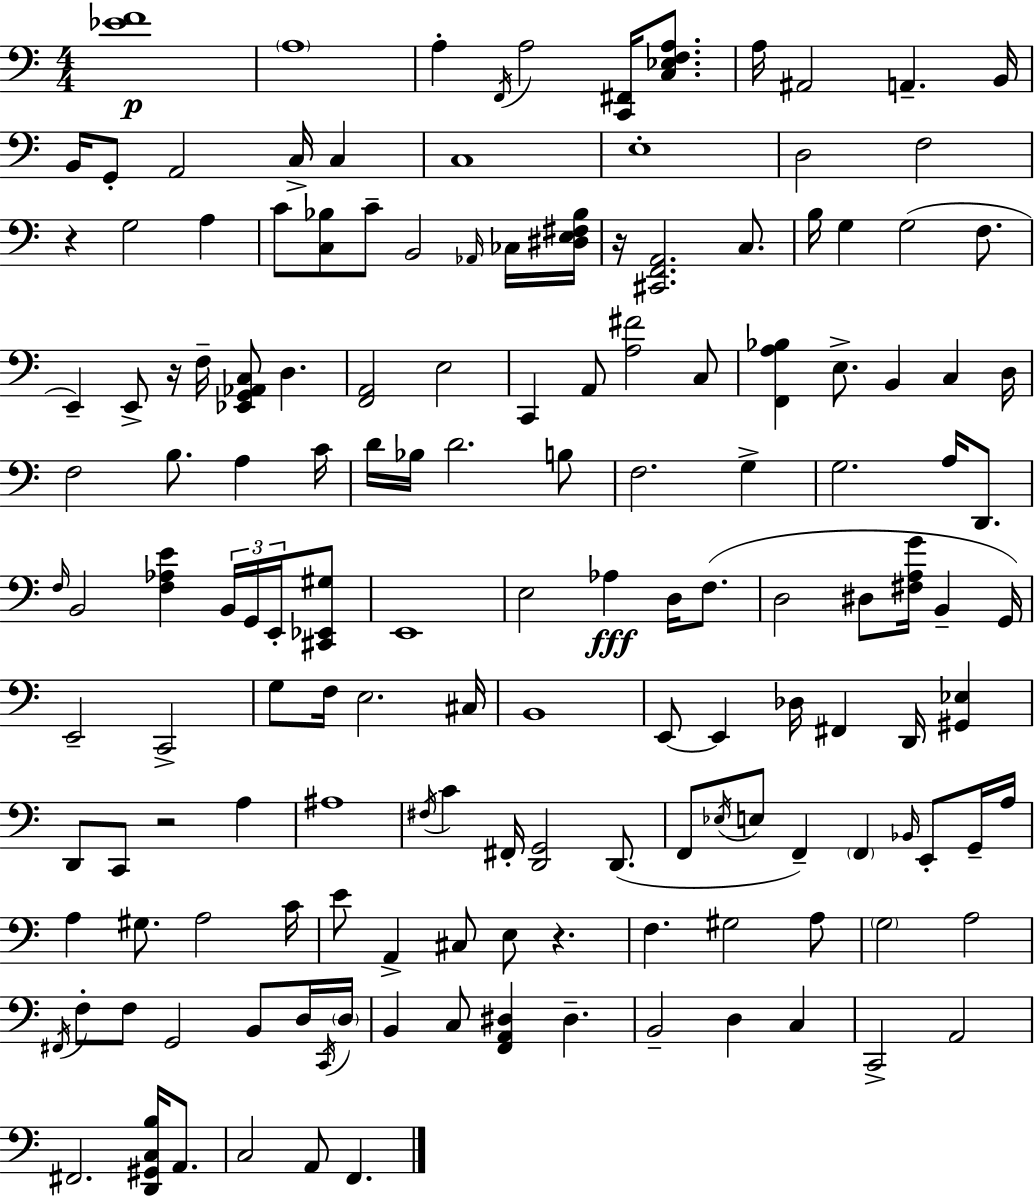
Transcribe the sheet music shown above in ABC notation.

X:1
T:
M:4/4
L:1/8
K:C clef=bass
!p![_EF]8 | A,8 | .A,2 {/F,,/2} A,4 [C,,^F,,]/2 [C,_E,=F,A,]3/2 | A,/2 ^A,,4 !tenuto!=A,,3 B,,/2 |
B,,/2 .G,, A,,4 !accent!C,/2 C,2 | C,8 | .E,8 | D,4 F,4 |
z2 G,4 A,2 | C [C,_B,] !tenuto!C =B,,4 {_A,,/2} _C,/2 [^D,E,^F,_B,]/2 | z/2 [^C,,F,,A,,]6 =C,3/2 | B,/2 G,2 (G,4 F,3/2 |
!tenuto!E,,2) !accent!E,, z/2 !tenuto!F,/2 [_E,,G,,_A,,C,] D,3 | [F,,A,,]4 E,4 | C,,2 A,, [A,^F]4 C, | [F,,A,_B,]2 !accent!E,3/2 =B,,2 C,2 D,/2 |
F,4 B,3/2 A,2 C/2 | D/2 _B,/2 D6 =B, | F,6 !accent!G,2 | G,6 A,/2 D,,3/2 |
{F,/2} B,,4 [F,_A,E]2 (3B,,/2 G,,/2 .E,,/2 [^C,,_E,,^G,] | E,,8 | E,4 !fff!_A,2 D,/2 (F,3/2 | D,4 ^D, [^F,A,G]/2 !tenuto!B,,2 G,,/2) |
!tenuto!E,,4 !accent!C,,4 | G, F,/2 E,6 ^C,/2 | B,,8 | E,,- E,,2 _D,/2 ^F,,2 =D,,/2 [^G,,_E,]2 |
D,, C,, z4 A,2 | ^A,8 | {/^F,/2} C2 .^F,,/2 [D,,G,,]4 (D,,3/2 | F,, {/_E,/2} =E, !tenuto!F,,2) F,,2 {_B,,/2} .=E,, !tenuto!G,,/2 A,/2 |
A,2 ^G,3/2 A,4 C/2 | E !accent!A,,2 ^C, E, z3 | F,3 ^G,4 A, | G,4 A,4 |
{/^F,,/2} .=F, =F, G,,4 B,, D,/2 {/C,,/2} D,/2 | B,,2 C, [F,,A,,^D,]2 !tenuto!^D,3 | !tenuto!B,,4 D,2 C,2 | !accent!C,,4 A,,4 |
^F,,6 [D,,^G,,C,B,]/2 A,,3/2 | C,4 A,, F,,3 |]